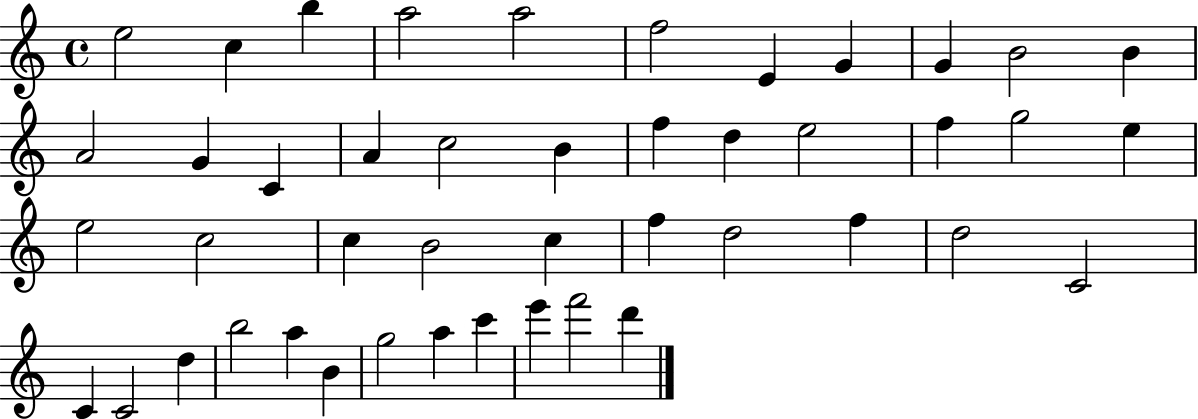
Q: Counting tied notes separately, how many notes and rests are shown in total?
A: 45